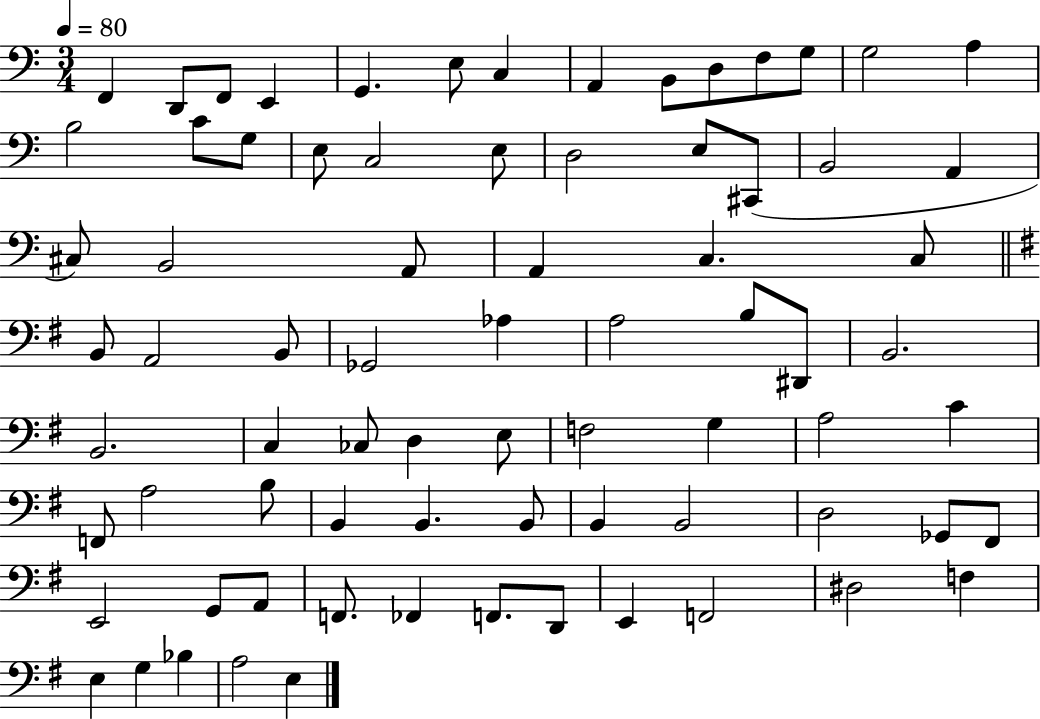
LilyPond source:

{
  \clef bass
  \numericTimeSignature
  \time 3/4
  \key c \major
  \tempo 4 = 80
  f,4 d,8 f,8 e,4 | g,4. e8 c4 | a,4 b,8 d8 f8 g8 | g2 a4 | \break b2 c'8 g8 | e8 c2 e8 | d2 e8 cis,8( | b,2 a,4 | \break cis8) b,2 a,8 | a,4 c4. c8 | \bar "||" \break \key g \major b,8 a,2 b,8 | ges,2 aes4 | a2 b8 dis,8 | b,2. | \break b,2. | c4 ces8 d4 e8 | f2 g4 | a2 c'4 | \break f,8 a2 b8 | b,4 b,4. b,8 | b,4 b,2 | d2 ges,8 fis,8 | \break e,2 g,8 a,8 | f,8. fes,4 f,8. d,8 | e,4 f,2 | dis2 f4 | \break e4 g4 bes4 | a2 e4 | \bar "|."
}